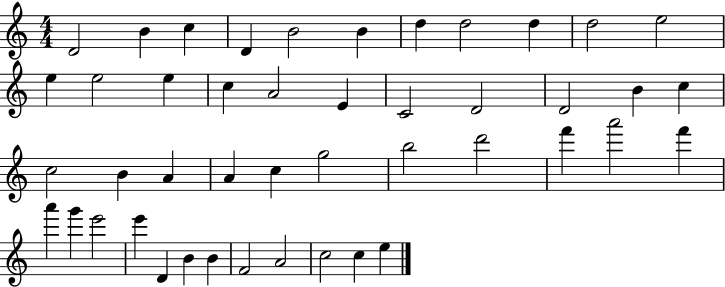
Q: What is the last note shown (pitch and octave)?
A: E5